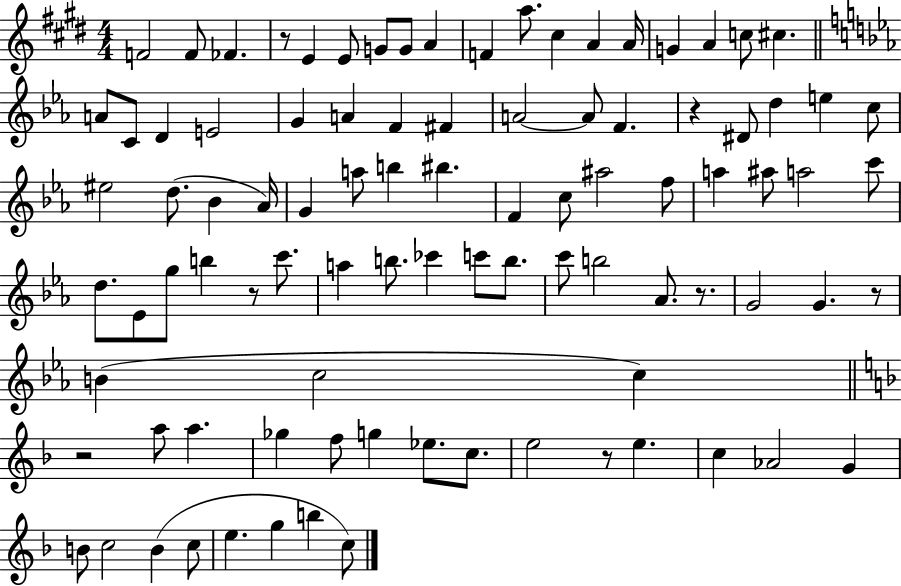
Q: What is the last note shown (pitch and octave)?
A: C5